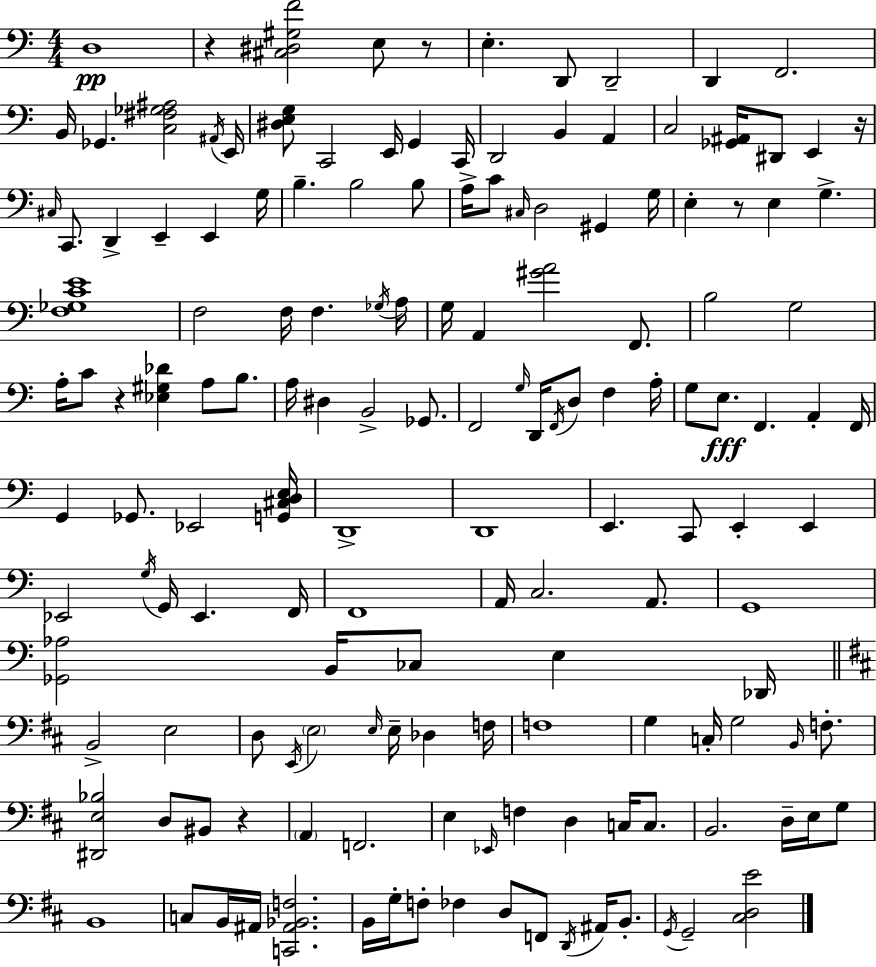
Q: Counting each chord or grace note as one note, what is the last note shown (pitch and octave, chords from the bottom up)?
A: [C#3,D3,E4]